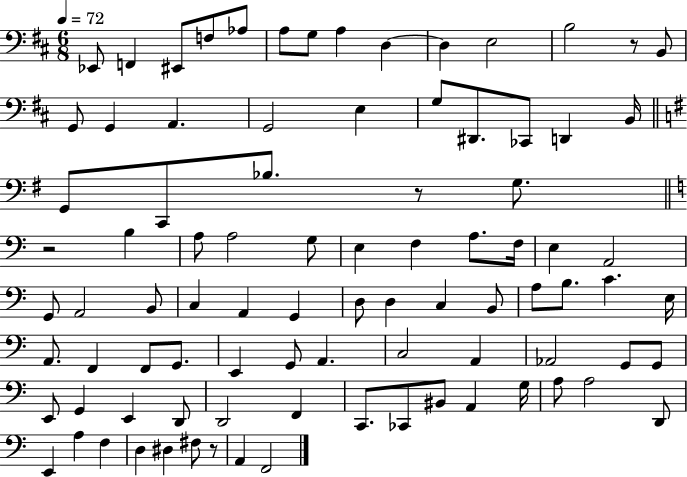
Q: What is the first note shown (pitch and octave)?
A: Eb2